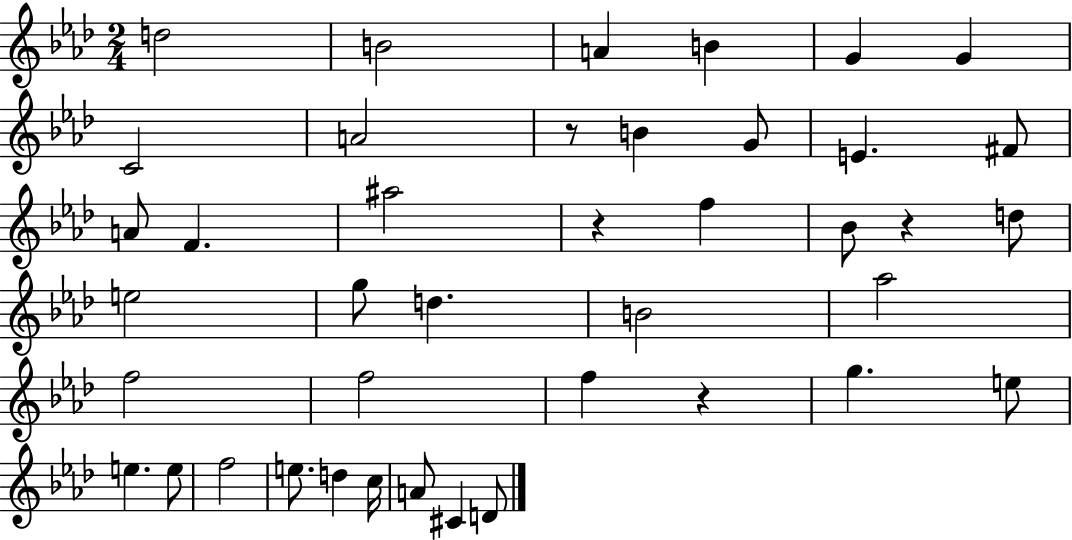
D5/h B4/h A4/q B4/q G4/q G4/q C4/h A4/h R/e B4/q G4/e E4/q. F#4/e A4/e F4/q. A#5/h R/q F5/q Bb4/e R/q D5/e E5/h G5/e D5/q. B4/h Ab5/h F5/h F5/h F5/q R/q G5/q. E5/e E5/q. E5/e F5/h E5/e. D5/q C5/s A4/e C#4/q D4/e